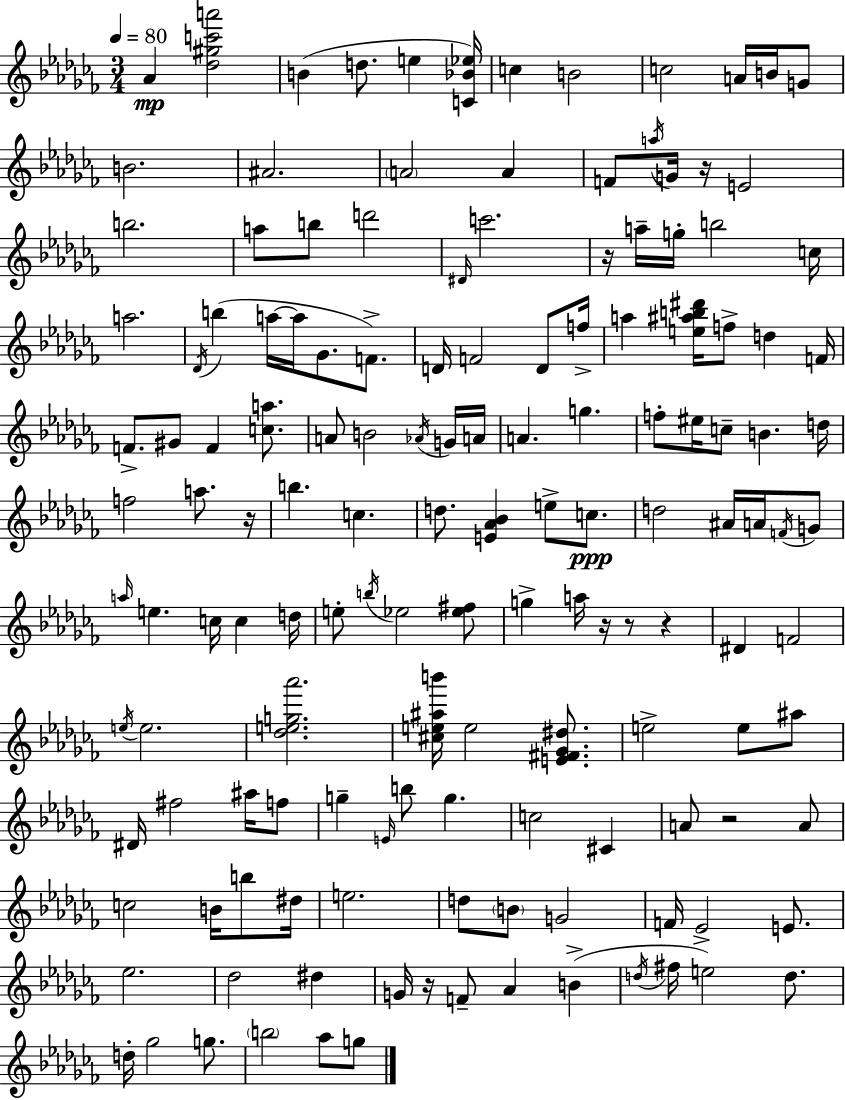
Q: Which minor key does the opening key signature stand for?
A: Ab minor